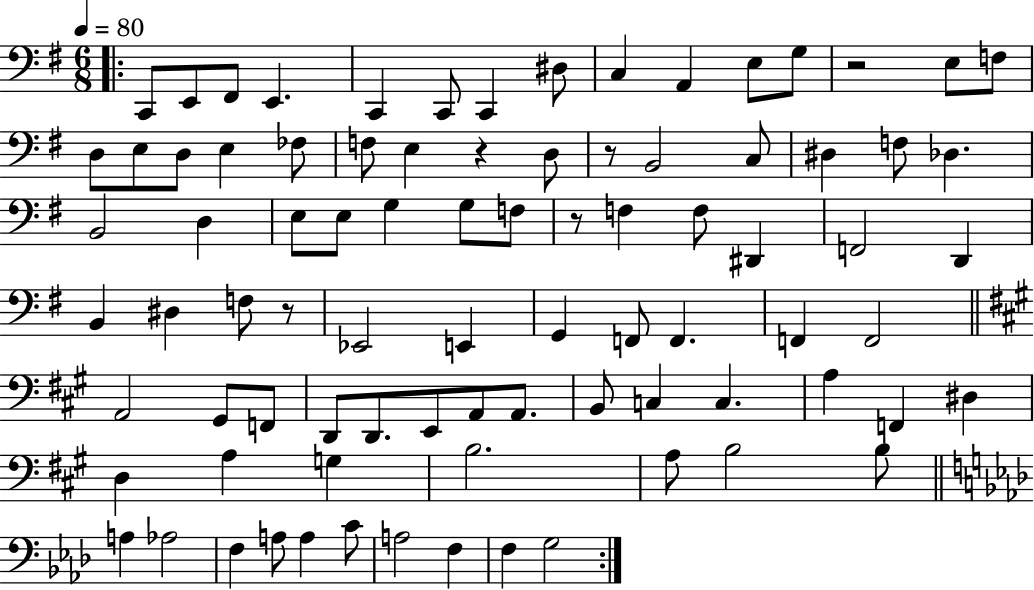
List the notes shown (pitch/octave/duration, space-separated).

C2/e E2/e F#2/e E2/q. C2/q C2/e C2/q D#3/e C3/q A2/q E3/e G3/e R/h E3/e F3/e D3/e E3/e D3/e E3/q Fb3/e F3/e E3/q R/q D3/e R/e B2/h C3/e D#3/q F3/e Db3/q. B2/h D3/q E3/e E3/e G3/q G3/e F3/e R/e F3/q F3/e D#2/q F2/h D2/q B2/q D#3/q F3/e R/e Eb2/h E2/q G2/q F2/e F2/q. F2/q F2/h A2/h G#2/e F2/e D2/e D2/e. E2/e A2/e A2/e. B2/e C3/q C3/q. A3/q F2/q D#3/q D3/q A3/q G3/q B3/h. A3/e B3/h B3/e A3/q Ab3/h F3/q A3/e A3/q C4/e A3/h F3/q F3/q G3/h